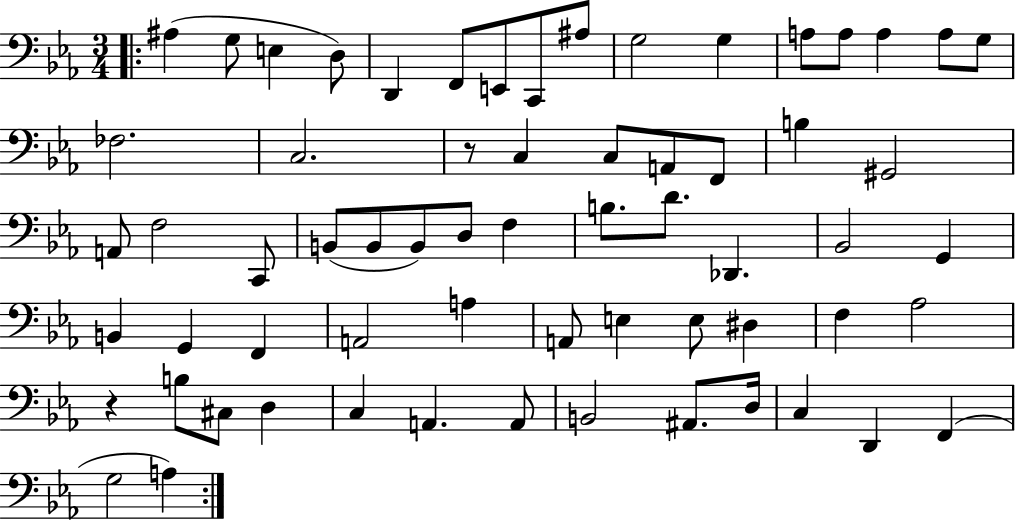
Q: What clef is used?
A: bass